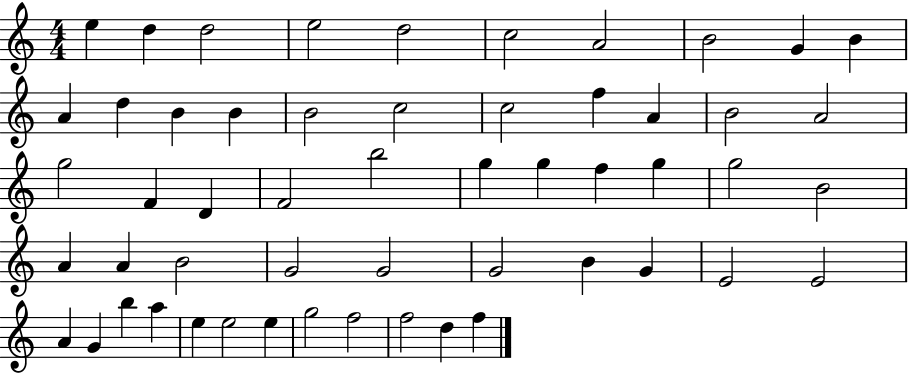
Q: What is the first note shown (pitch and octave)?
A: E5